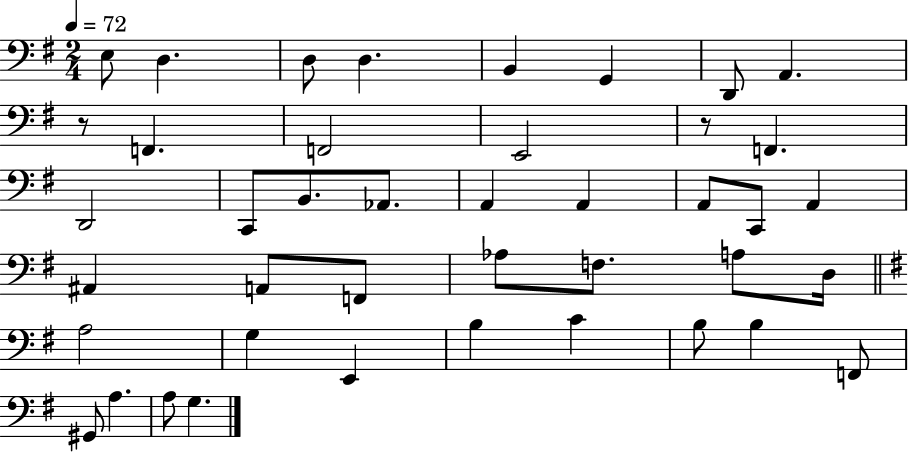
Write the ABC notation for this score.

X:1
T:
M:2/4
L:1/8
Q:1/4=72
K:G clef=bass
E, D,3 | D, D,3 | B,,2 G,,2 | D,, A,,3 |
z =F,,3 | =F,,4 | E,,4 | z =F,,3 |
D,,4 | C,, B,,3/2 _A,,3/2 | A,,2 A,,2 | A,, C,, A,,2 |
^A,,2 =A,, =F,, | _A, =F,3/2 =A, D,/2 ||
K:Em clef=bass
A,4 | G,2 E,,2 | B,2 C2 | B, B,2 =F,, |
^G,, A,3 | A, G,3 |]